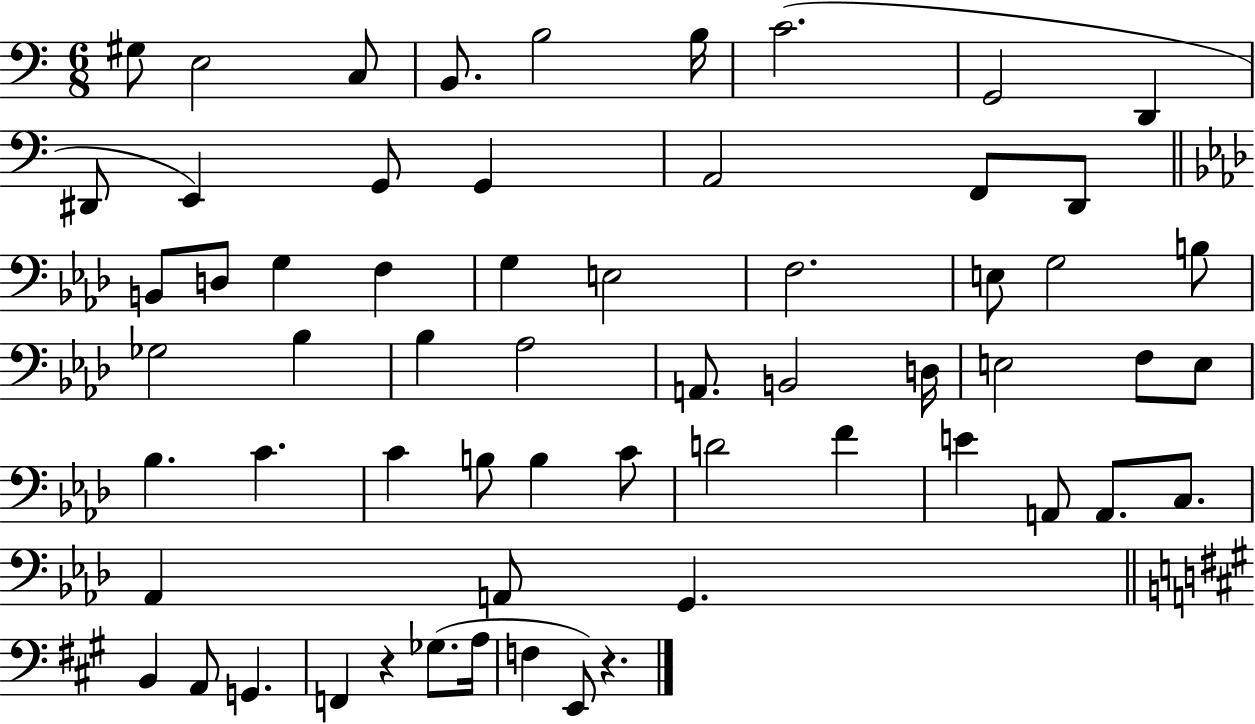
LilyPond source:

{
  \clef bass
  \numericTimeSignature
  \time 6/8
  \key c \major
  gis8 e2 c8 | b,8. b2 b16 | c'2.( | g,2 d,4 | \break dis,8 e,4) g,8 g,4 | a,2 f,8 d,8 | \bar "||" \break \key aes \major b,8 d8 g4 f4 | g4 e2 | f2. | e8 g2 b8 | \break ges2 bes4 | bes4 aes2 | a,8. b,2 d16 | e2 f8 e8 | \break bes4. c'4. | c'4 b8 b4 c'8 | d'2 f'4 | e'4 a,8 a,8. c8. | \break aes,4 a,8 g,4. | \bar "||" \break \key a \major b,4 a,8 g,4. | f,4 r4 ges8.( a16 | f4 e,8) r4. | \bar "|."
}